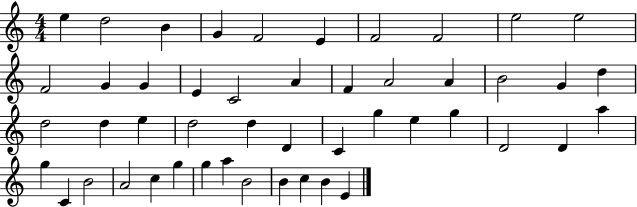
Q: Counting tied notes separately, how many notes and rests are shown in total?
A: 48